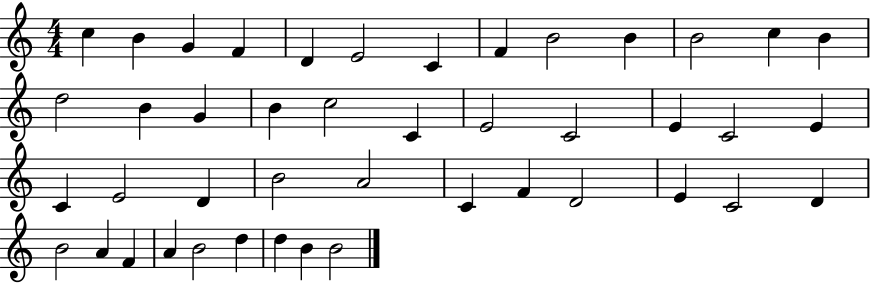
C5/q B4/q G4/q F4/q D4/q E4/h C4/q F4/q B4/h B4/q B4/h C5/q B4/q D5/h B4/q G4/q B4/q C5/h C4/q E4/h C4/h E4/q C4/h E4/q C4/q E4/h D4/q B4/h A4/h C4/q F4/q D4/h E4/q C4/h D4/q B4/h A4/q F4/q A4/q B4/h D5/q D5/q B4/q B4/h